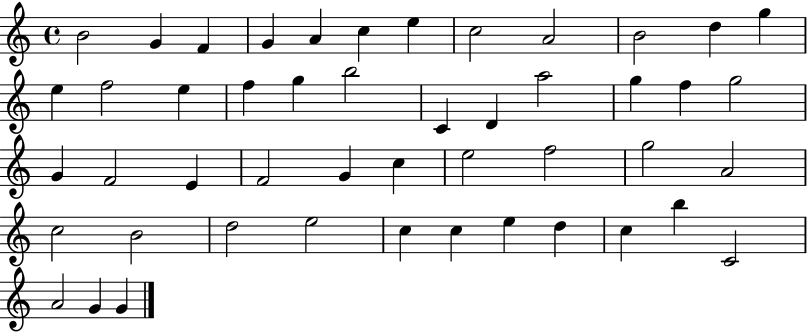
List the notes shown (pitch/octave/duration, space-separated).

B4/h G4/q F4/q G4/q A4/q C5/q E5/q C5/h A4/h B4/h D5/q G5/q E5/q F5/h E5/q F5/q G5/q B5/h C4/q D4/q A5/h G5/q F5/q G5/h G4/q F4/h E4/q F4/h G4/q C5/q E5/h F5/h G5/h A4/h C5/h B4/h D5/h E5/h C5/q C5/q E5/q D5/q C5/q B5/q C4/h A4/h G4/q G4/q